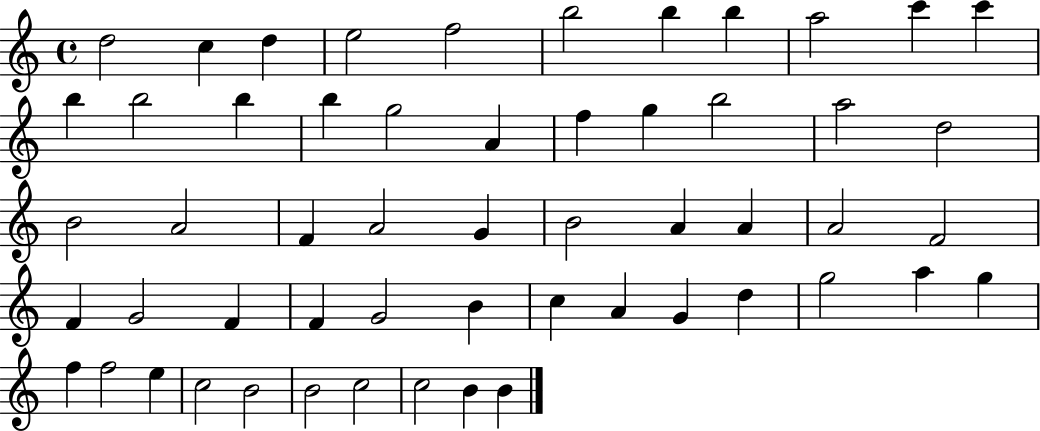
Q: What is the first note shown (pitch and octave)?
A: D5